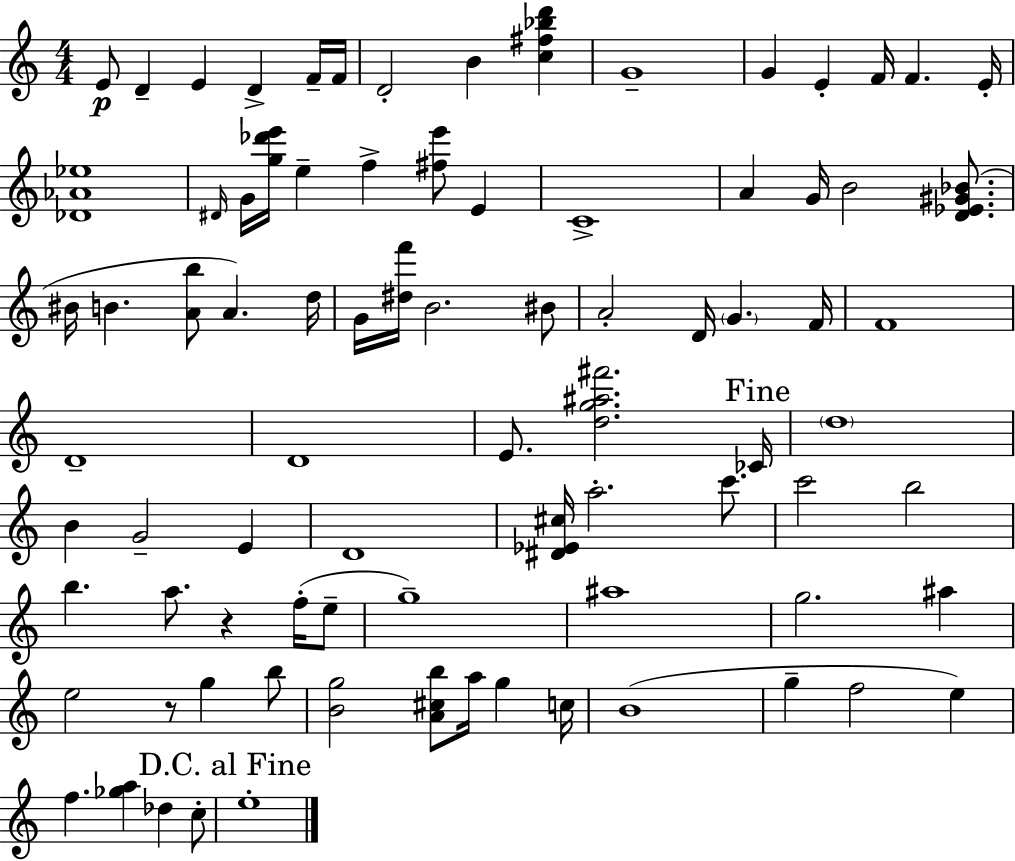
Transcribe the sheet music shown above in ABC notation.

X:1
T:
M:4/4
L:1/8
K:Am
!p!E !tenuto!D2 E2 !accent!D2 !tenuto!F/2 F/2 | .D4 B2 [c^f_bd']2 | !tenuto!G8 | G2 .E2 F/2 F3 .E/2 |
[_D_A_e]8 | {^D/2} G/2 [g_d'e']/2 !tenuto!e2 !accent!f2 [^fe'] E2 | !accent!C8 | A2 G/2 B4 ([D_E^G_B]3/2 |
^B/2 =B3 [A=b] A3) d/2 | G/2 [^df']/2 B6 ^B | .A4 D/2 G3 F/2 | F8 |
!tenuto!D8 | D8 | E3/2 [dg^a^f']6 _C/2 "^Fine"| d8 |
B2 !tenuto!G4 E2 | D8 | [^D_E^c]/2 .a6 =c'3/2 | c'4 b4 |
b3 a3/2 z2 (.f/2 !tenuto!e | !tenuto!g8) | ^a8 | g6 ^a2 |
e4 z g2 b | [Bg]4 [A^cb] a/2 g2 =c/2 | (B8 | !tenuto!g2 f4 e2) |
f3 [_ga]2 _d2 .c | .e8 "^D.C. al Fine"|]